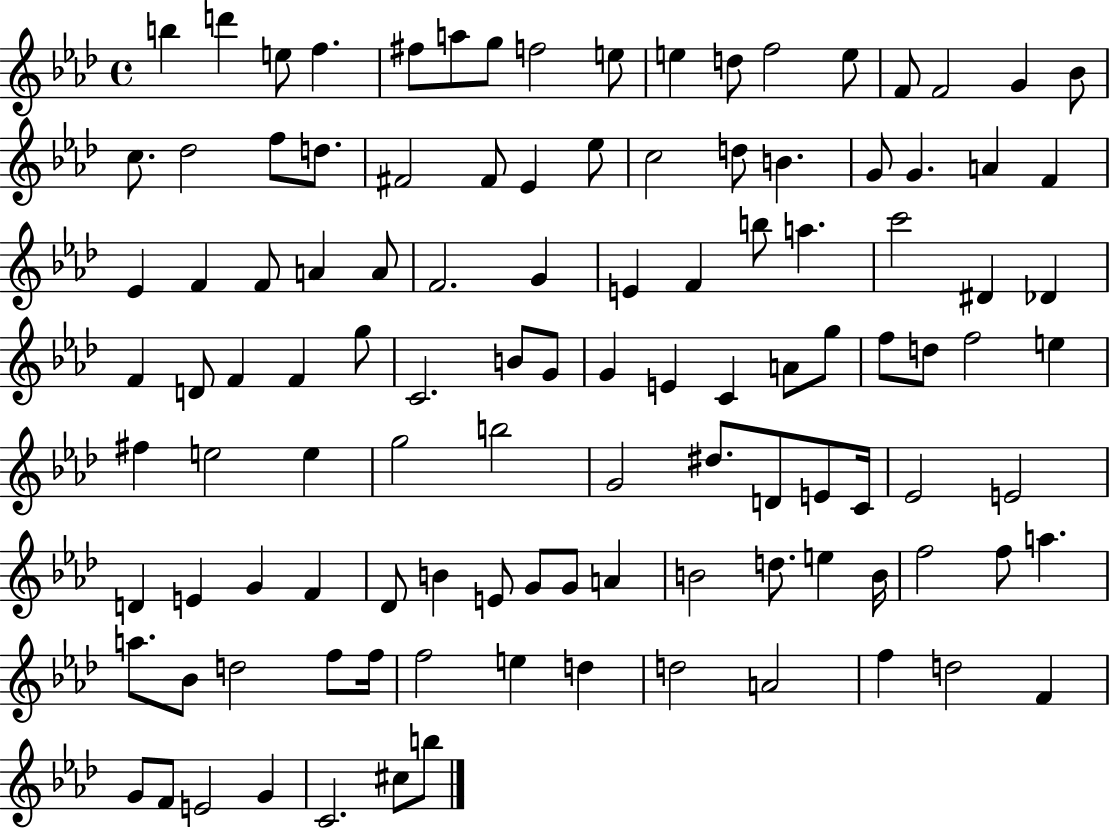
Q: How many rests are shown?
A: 0